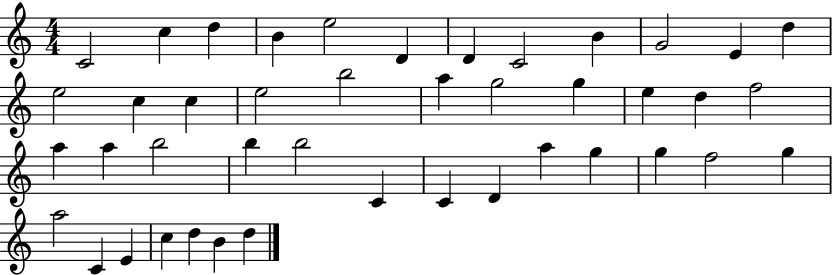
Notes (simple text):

C4/h C5/q D5/q B4/q E5/h D4/q D4/q C4/h B4/q G4/h E4/q D5/q E5/h C5/q C5/q E5/h B5/h A5/q G5/h G5/q E5/q D5/q F5/h A5/q A5/q B5/h B5/q B5/h C4/q C4/q D4/q A5/q G5/q G5/q F5/h G5/q A5/h C4/q E4/q C5/q D5/q B4/q D5/q